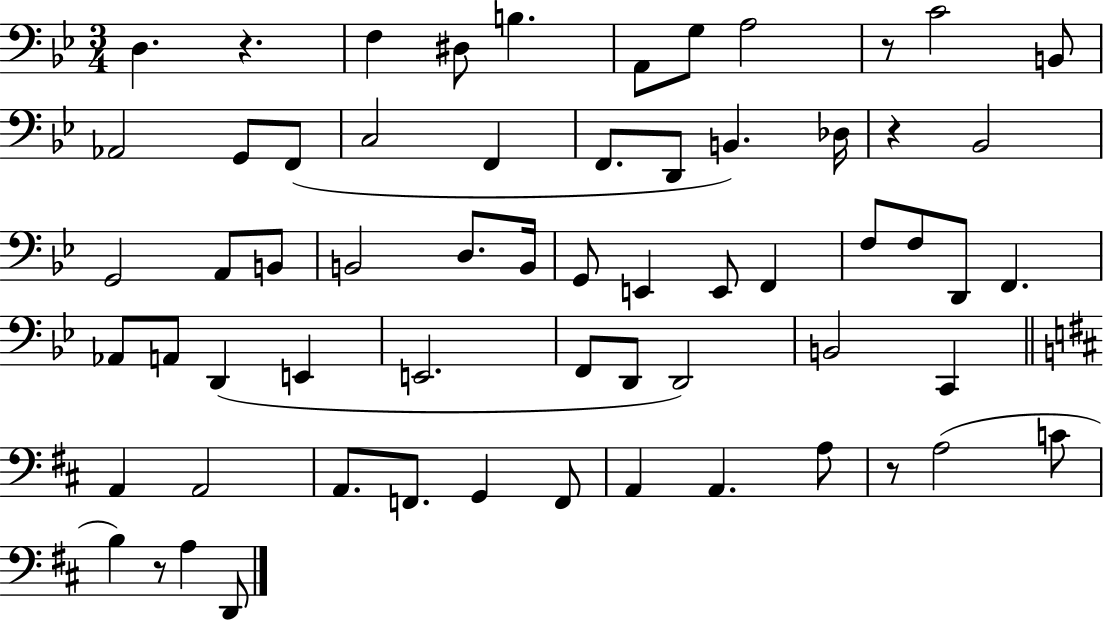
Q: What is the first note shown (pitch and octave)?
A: D3